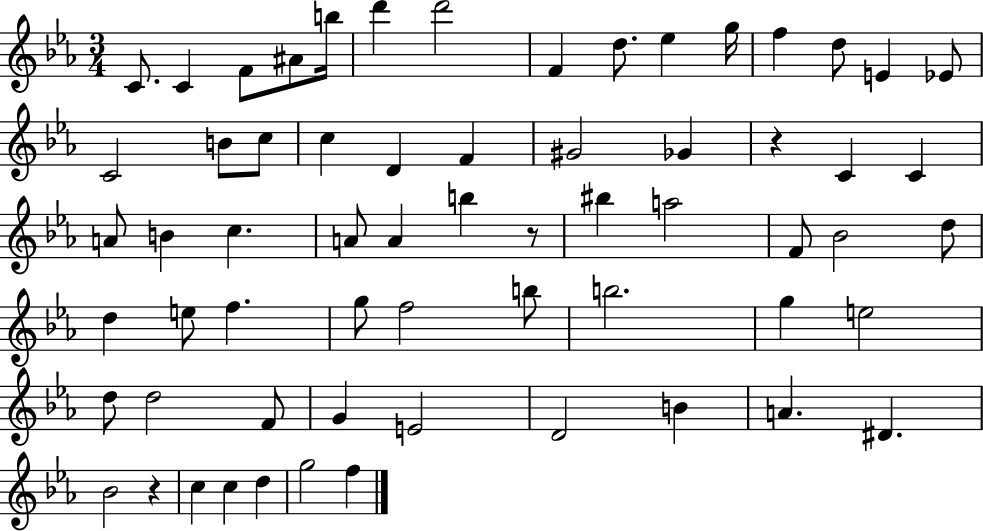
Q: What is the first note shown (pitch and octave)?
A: C4